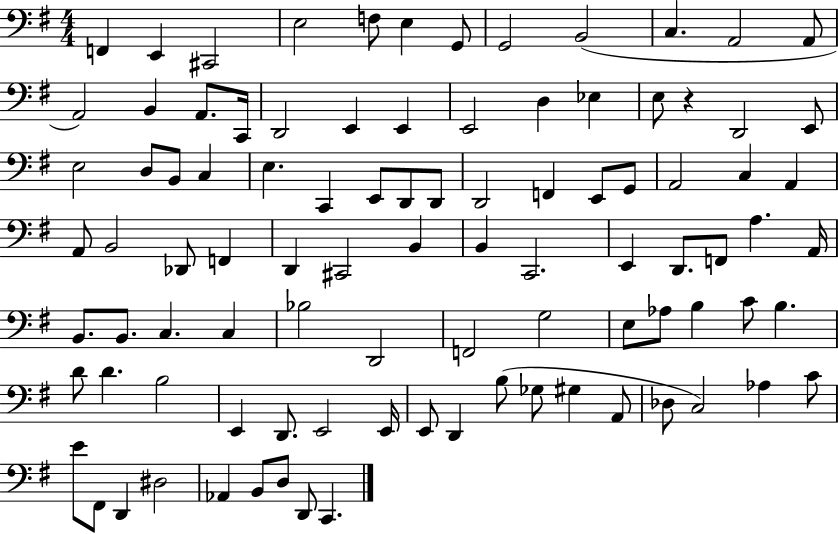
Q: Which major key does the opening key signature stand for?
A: G major